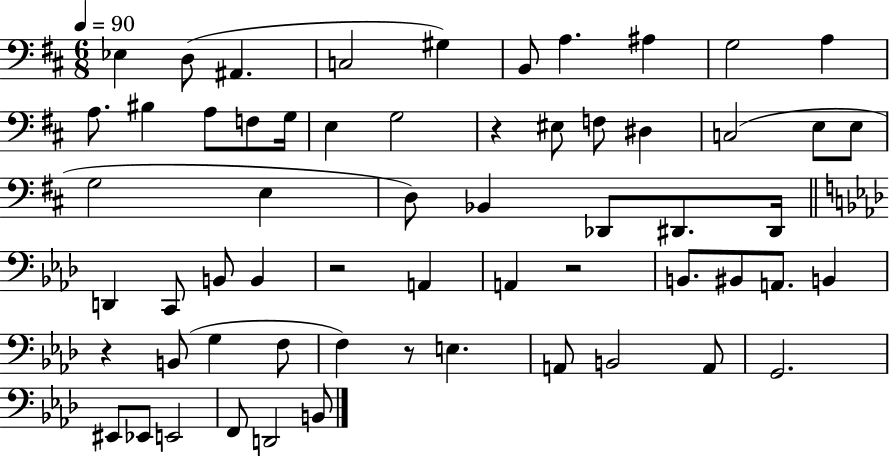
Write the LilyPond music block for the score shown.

{
  \clef bass
  \numericTimeSignature
  \time 6/8
  \key d \major
  \tempo 4 = 90
  ees4 d8( ais,4. | c2 gis4) | b,8 a4. ais4 | g2 a4 | \break a8. bis4 a8 f8 g16 | e4 g2 | r4 eis8 f8 dis4 | c2( e8 e8 | \break g2 e4 | d8) bes,4 des,8 dis,8. dis,16 | \bar "||" \break \key aes \major d,4 c,8 b,8 b,4 | r2 a,4 | a,4 r2 | b,8. bis,8 a,8. b,4 | \break r4 b,8( g4 f8 | f4) r8 e4. | a,8 b,2 a,8 | g,2. | \break eis,8 ees,8 e,2 | f,8 d,2 b,8 | \bar "|."
}